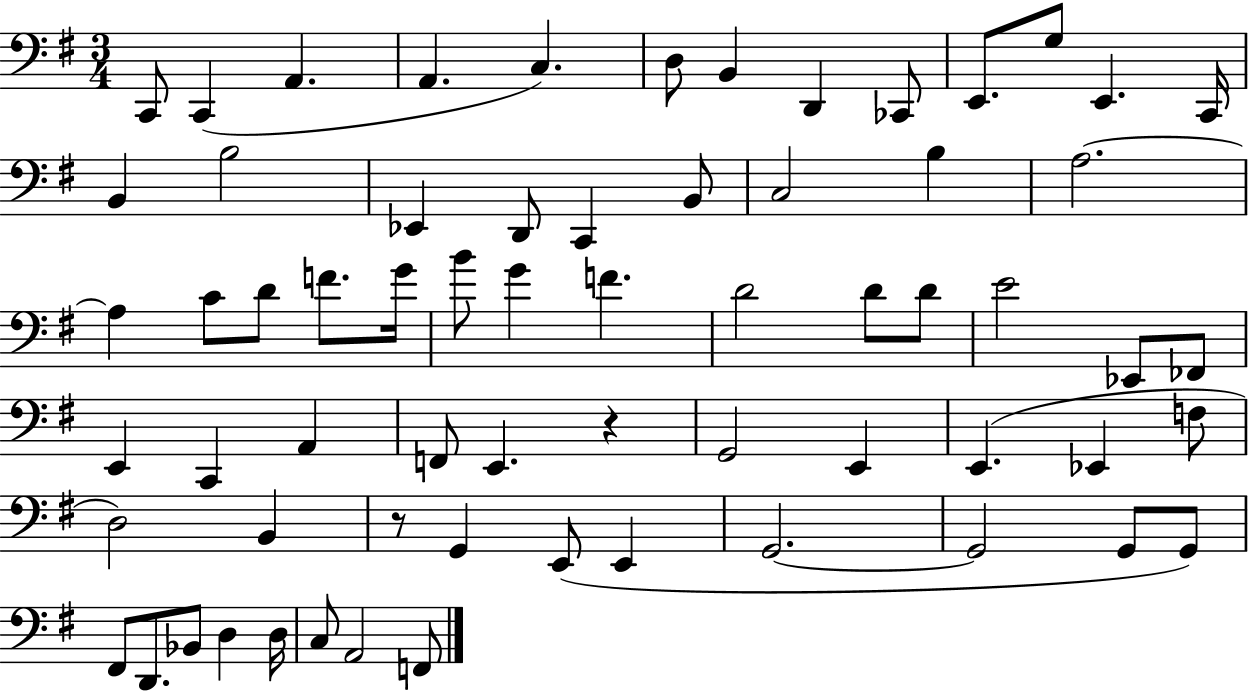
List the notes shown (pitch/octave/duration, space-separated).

C2/e C2/q A2/q. A2/q. C3/q. D3/e B2/q D2/q Cb2/e E2/e. G3/e E2/q. C2/s B2/q B3/h Eb2/q D2/e C2/q B2/e C3/h B3/q A3/h. A3/q C4/e D4/e F4/e. G4/s B4/e G4/q F4/q. D4/h D4/e D4/e E4/h Eb2/e Fb2/e E2/q C2/q A2/q F2/e E2/q. R/q G2/h E2/q E2/q. Eb2/q F3/e D3/h B2/q R/e G2/q E2/e E2/q G2/h. G2/h G2/e G2/e F#2/e D2/e. Bb2/e D3/q D3/s C3/e A2/h F2/e